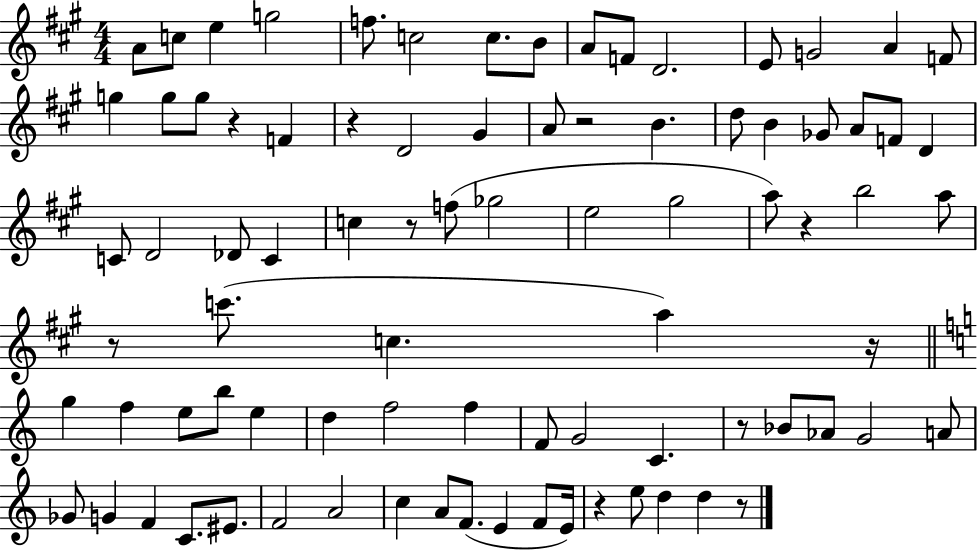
{
  \clef treble
  \numericTimeSignature
  \time 4/4
  \key a \major
  a'8 c''8 e''4 g''2 | f''8. c''2 c''8. b'8 | a'8 f'8 d'2. | e'8 g'2 a'4 f'8 | \break g''4 g''8 g''8 r4 f'4 | r4 d'2 gis'4 | a'8 r2 b'4. | d''8 b'4 ges'8 a'8 f'8 d'4 | \break c'8 d'2 des'8 c'4 | c''4 r8 f''8( ges''2 | e''2 gis''2 | a''8) r4 b''2 a''8 | \break r8 c'''8.( c''4. a''4) r16 | \bar "||" \break \key c \major g''4 f''4 e''8 b''8 e''4 | d''4 f''2 f''4 | f'8 g'2 c'4. | r8 bes'8 aes'8 g'2 a'8 | \break ges'8 g'4 f'4 c'8. eis'8. | f'2 a'2 | c''4 a'8 f'8.( e'4 f'8 e'16) | r4 e''8 d''4 d''4 r8 | \break \bar "|."
}